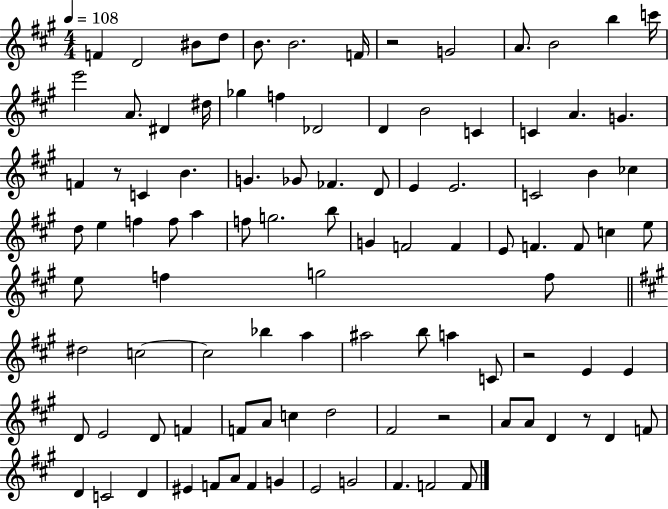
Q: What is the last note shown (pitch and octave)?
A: F4